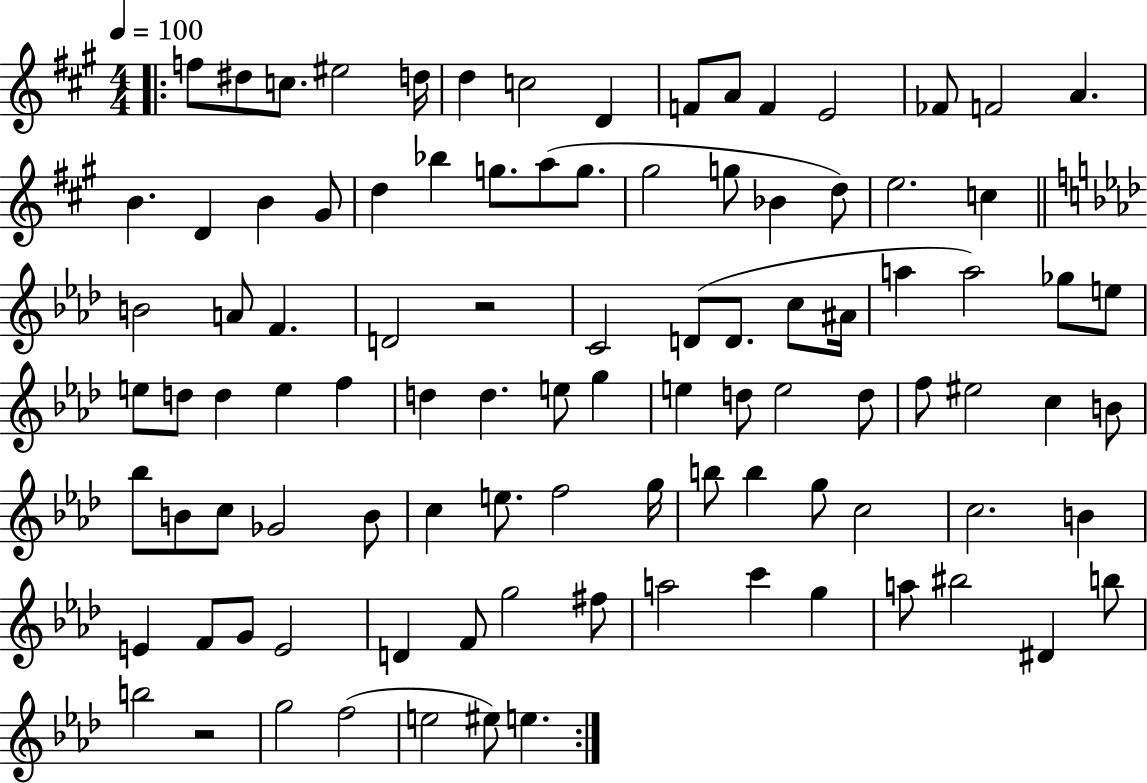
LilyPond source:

{
  \clef treble
  \numericTimeSignature
  \time 4/4
  \key a \major
  \tempo 4 = 100
  \repeat volta 2 { \bar ".|:" f''8 dis''8 c''8. eis''2 d''16 | d''4 c''2 d'4 | f'8 a'8 f'4 e'2 | fes'8 f'2 a'4. | \break b'4. d'4 b'4 gis'8 | d''4 bes''4 g''8. a''8( g''8. | gis''2 g''8 bes'4 d''8) | e''2. c''4 | \break \bar "||" \break \key f \minor b'2 a'8 f'4. | d'2 r2 | c'2 d'8( d'8. c''8 ais'16 | a''4 a''2) ges''8 e''8 | \break e''8 d''8 d''4 e''4 f''4 | d''4 d''4. e''8 g''4 | e''4 d''8 e''2 d''8 | f''8 eis''2 c''4 b'8 | \break bes''8 b'8 c''8 ges'2 b'8 | c''4 e''8. f''2 g''16 | b''8 b''4 g''8 c''2 | c''2. b'4 | \break e'4 f'8 g'8 e'2 | d'4 f'8 g''2 fis''8 | a''2 c'''4 g''4 | a''8 bis''2 dis'4 b''8 | \break b''2 r2 | g''2 f''2( | e''2 eis''8) e''4. | }
}